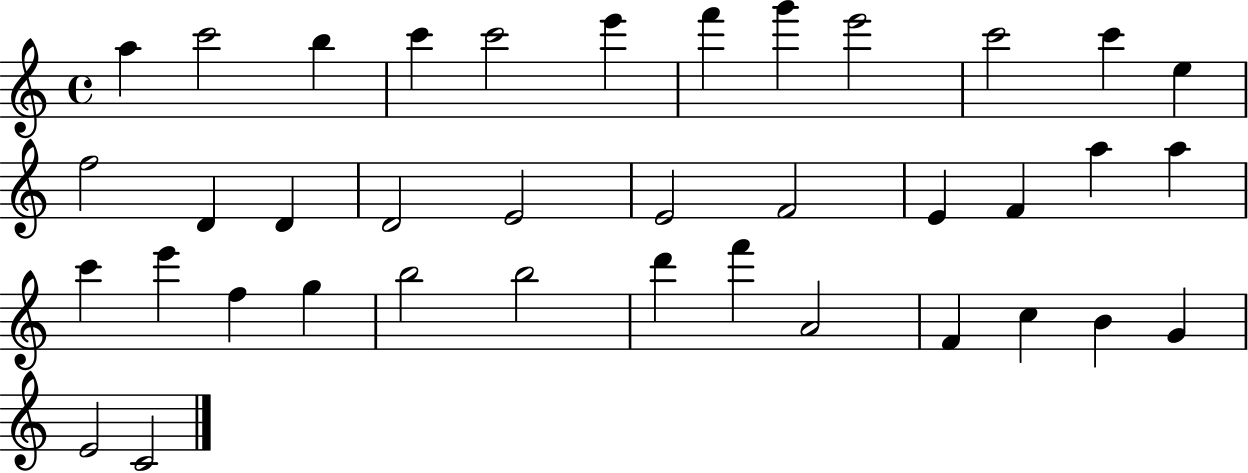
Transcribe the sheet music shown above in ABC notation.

X:1
T:
M:C
L:1/8
K:C
a2 c'4 b2 | c'2 c'4 e'2 | f'2 g'2 e'4 | c'4 c'2 e2 |
f4 D2 D2 | D4 E4 | E4 F4 | E2 F2 a2 a2 |
c'2 e'2 f2 g2 | b4 b4 | d'2 f'2 A4 | F2 c2 B2 G2 |
E4 C4 |]